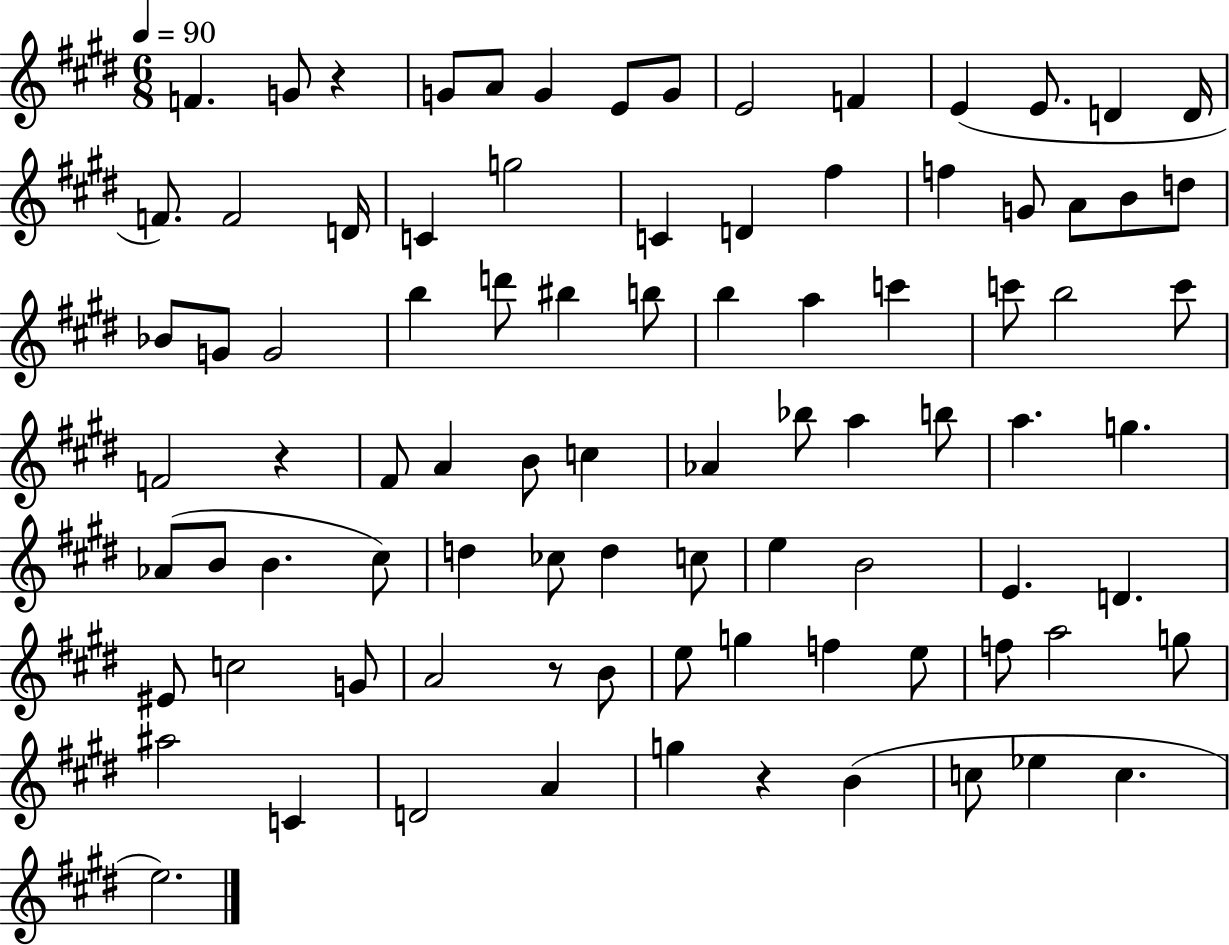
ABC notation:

X:1
T:
M:6/8
L:1/8
Q:1/4=90
K:E
=F3 =G z2 | =G A =G2 E =G | E4 =F2 | (E2 E3/2 =D2 =D/2 |
=F3/2) =F4 =D/2 | =C2 =g4 | =C2 =D2 f2 | =f2 =G A B =d |
_B =G =G4 | b2 =d' ^b2 =b | b2 a2 =c'2 | =c' b4 =c' |
=F4 z2 | F A2 B =c2 | _A2 _b =a2 =b | a3 =g3 |
(_A B B3 c) | =d2 _c =d2 =c | e2 B4 | E3 =D3 |
^E =c4 =G | A4 z B | e =g2 =f2 e | =f a4 =g |
^a4 =C2 | =D4 A2 | =g2 z2 (B2 | =c _e2 =c3 |
e6) |]